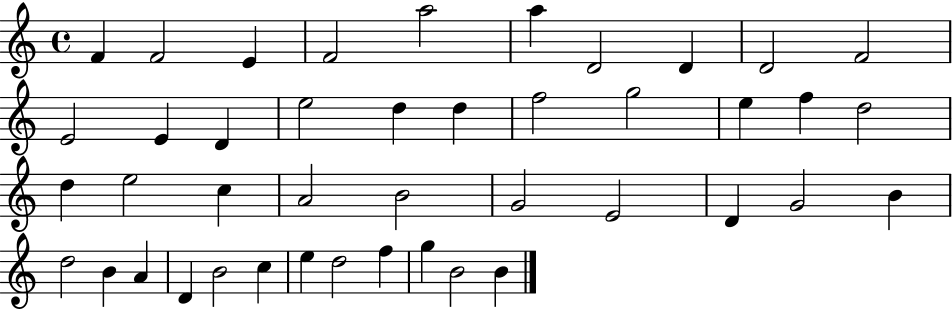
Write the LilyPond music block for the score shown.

{
  \clef treble
  \time 4/4
  \defaultTimeSignature
  \key c \major
  f'4 f'2 e'4 | f'2 a''2 | a''4 d'2 d'4 | d'2 f'2 | \break e'2 e'4 d'4 | e''2 d''4 d''4 | f''2 g''2 | e''4 f''4 d''2 | \break d''4 e''2 c''4 | a'2 b'2 | g'2 e'2 | d'4 g'2 b'4 | \break d''2 b'4 a'4 | d'4 b'2 c''4 | e''4 d''2 f''4 | g''4 b'2 b'4 | \break \bar "|."
}